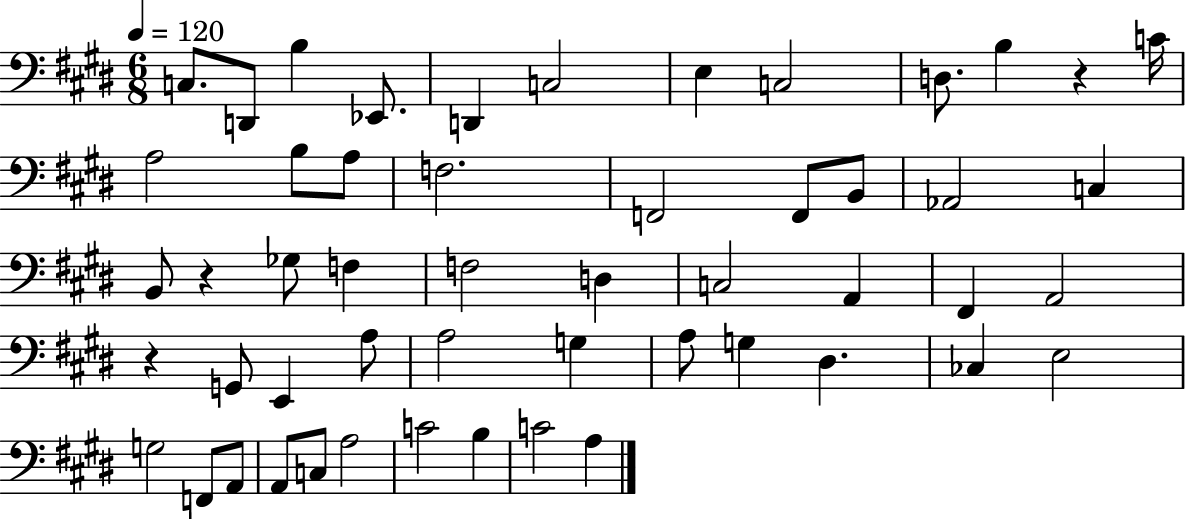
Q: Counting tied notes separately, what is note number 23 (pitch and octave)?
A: F3